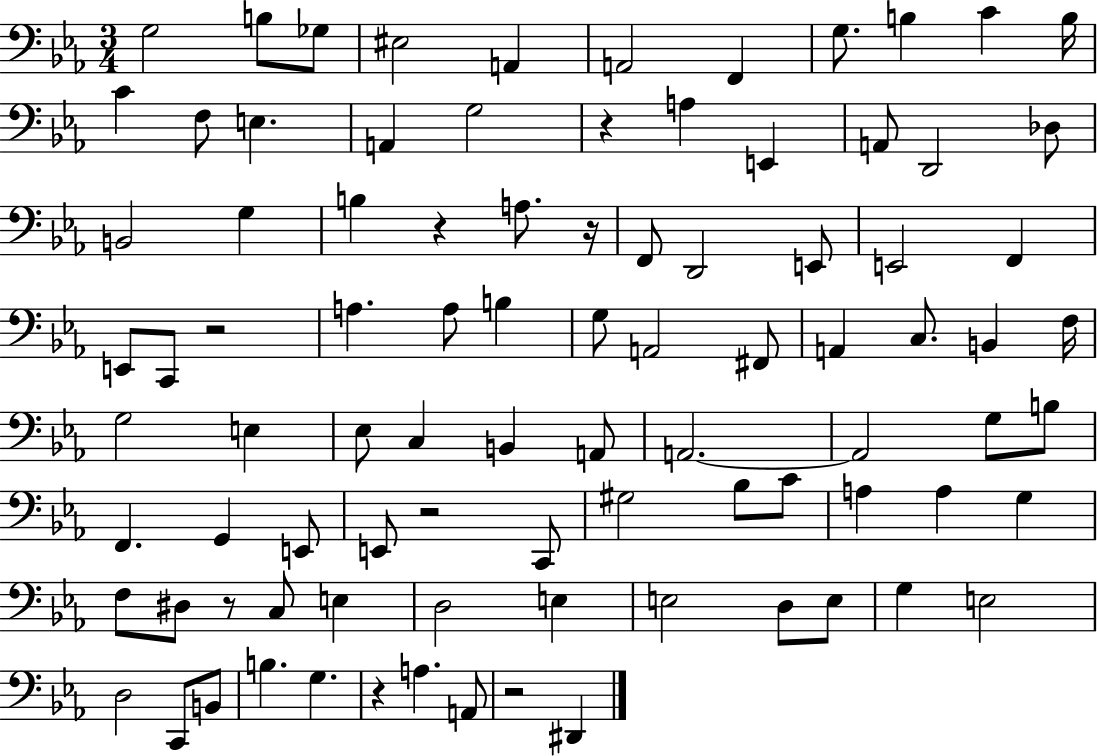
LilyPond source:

{
  \clef bass
  \numericTimeSignature
  \time 3/4
  \key ees \major
  g2 b8 ges8 | eis2 a,4 | a,2 f,4 | g8. b4 c'4 b16 | \break c'4 f8 e4. | a,4 g2 | r4 a4 e,4 | a,8 d,2 des8 | \break b,2 g4 | b4 r4 a8. r16 | f,8 d,2 e,8 | e,2 f,4 | \break e,8 c,8 r2 | a4. a8 b4 | g8 a,2 fis,8 | a,4 c8. b,4 f16 | \break g2 e4 | ees8 c4 b,4 a,8 | a,2.~ | a,2 g8 b8 | \break f,4. g,4 e,8 | e,8 r2 c,8 | gis2 bes8 c'8 | a4 a4 g4 | \break f8 dis8 r8 c8 e4 | d2 e4 | e2 d8 e8 | g4 e2 | \break d2 c,8 b,8 | b4. g4. | r4 a4. a,8 | r2 dis,4 | \break \bar "|."
}